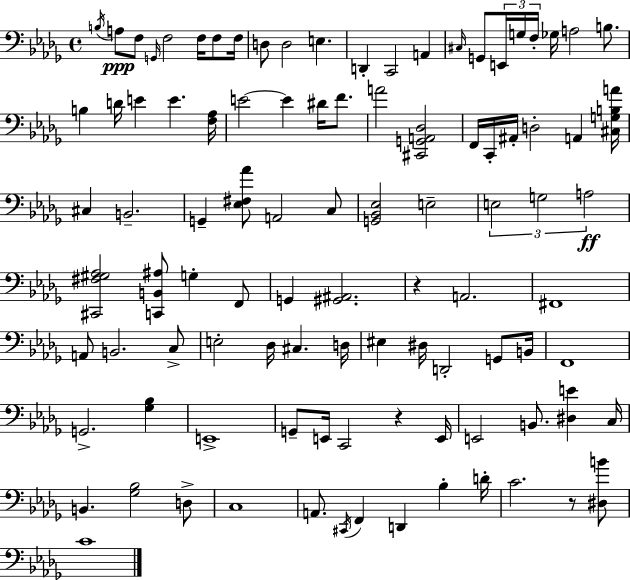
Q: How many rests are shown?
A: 3